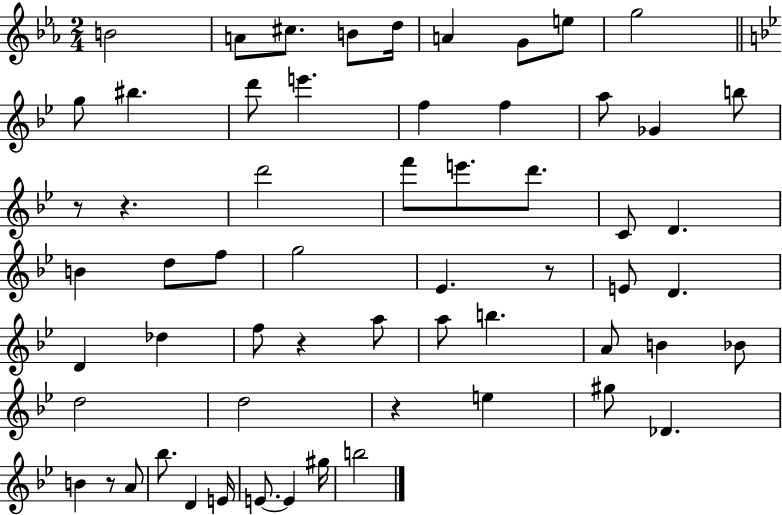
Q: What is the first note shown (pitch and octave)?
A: B4